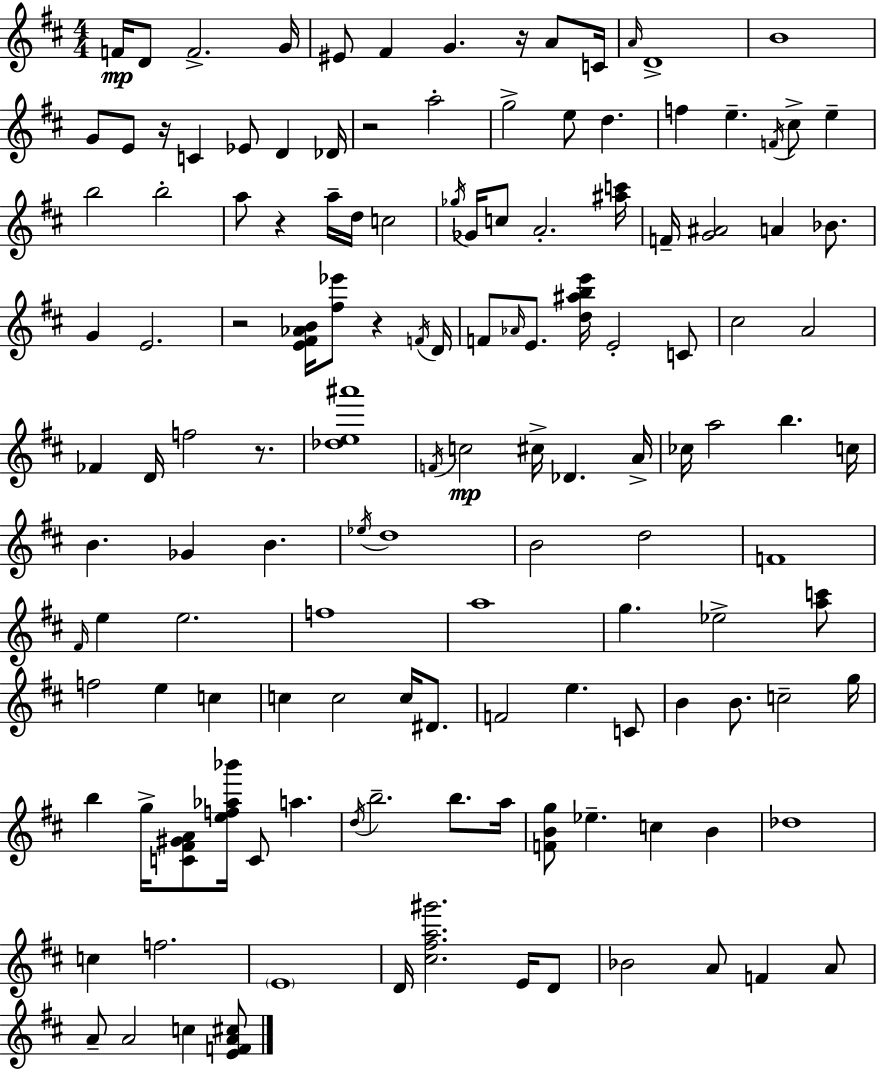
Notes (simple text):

F4/s D4/e F4/h. G4/s E#4/e F#4/q G4/q. R/s A4/e C4/s {A4/s} D4/w B4/w G4/e E4/e R/s C4/q Eb4/e D4/q Db4/s R/h A5/h G5/h E5/e D5/q. F5/q E5/q. {F4/s} C#5/e E5/q B5/h B5/h A5/e R/q A5/s D5/s C5/h {Gb5/s} Gb4/s C5/e A4/h. [A#5,C6]/s F4/s [G4,A#4]/h A4/q Bb4/e. G4/q E4/h. R/h [E4,F#4,Ab4,B4]/s [F#5,Eb6]/e R/q {F4/s} D4/s F4/e {Ab4/s} E4/e. [D5,A#5,B5,E6]/s E4/h C4/e C#5/h A4/h Fb4/q D4/s F5/h R/e. [Db5,E5,A#6]/w {F4/s} C5/h C#5/s Db4/q. A4/s Cb5/s A5/h B5/q. C5/s B4/q. Gb4/q B4/q. {Eb5/s} D5/w B4/h D5/h F4/w {F#4/s} E5/q E5/h. F5/w A5/w G5/q. Eb5/h [A5,C6]/e F5/h E5/q C5/q C5/q C5/h C5/s D#4/e. F4/h E5/q. C4/e B4/q B4/e. C5/h G5/s B5/q G5/s [C4,F#4,G#4,A4]/e [E5,F5,Ab5,Bb6]/s C4/e A5/q. {D5/s} B5/h. B5/e. A5/s [F4,B4,G5]/e Eb5/q. C5/q B4/q Db5/w C5/q F5/h. E4/w D4/s [C#5,F#5,A5,G#6]/h. E4/s D4/e Bb4/h A4/e F4/q A4/e A4/e A4/h C5/q [E4,F4,A4,C#5]/e